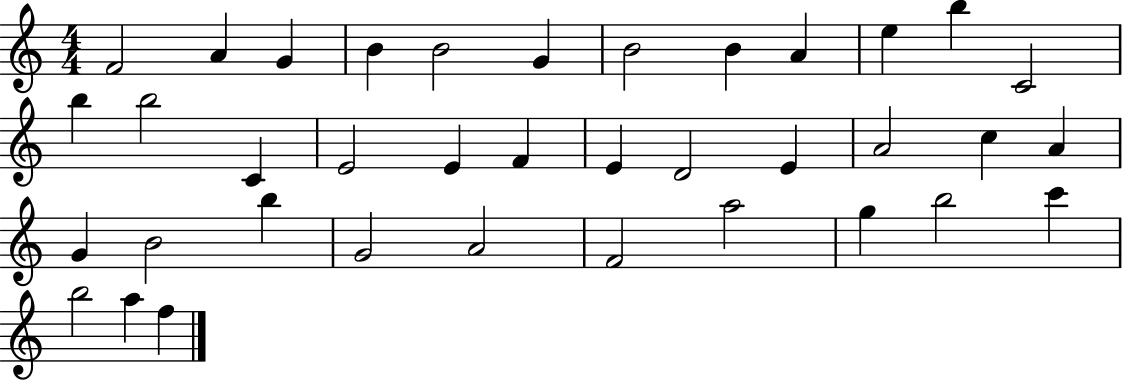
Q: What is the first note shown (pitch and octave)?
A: F4